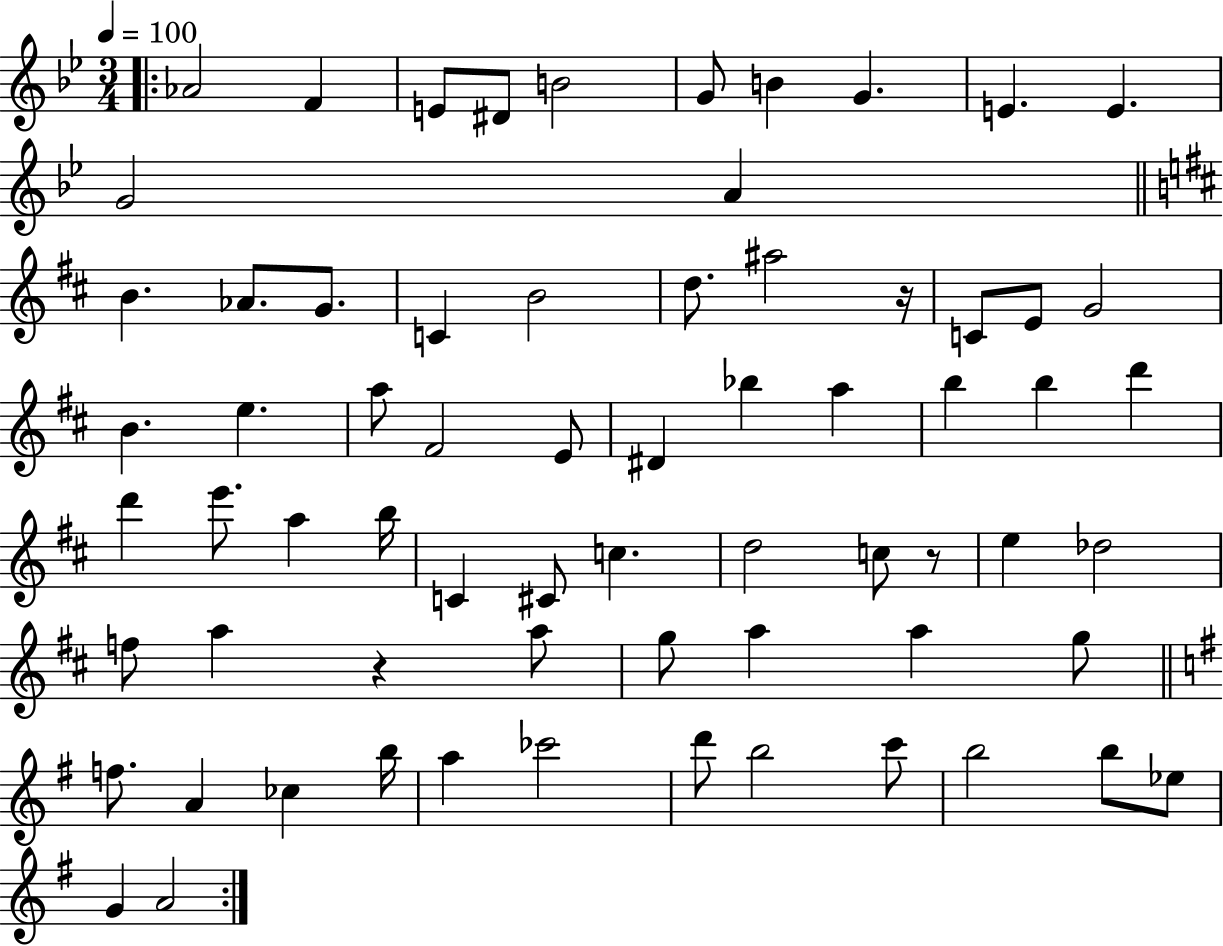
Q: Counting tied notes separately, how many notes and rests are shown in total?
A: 68